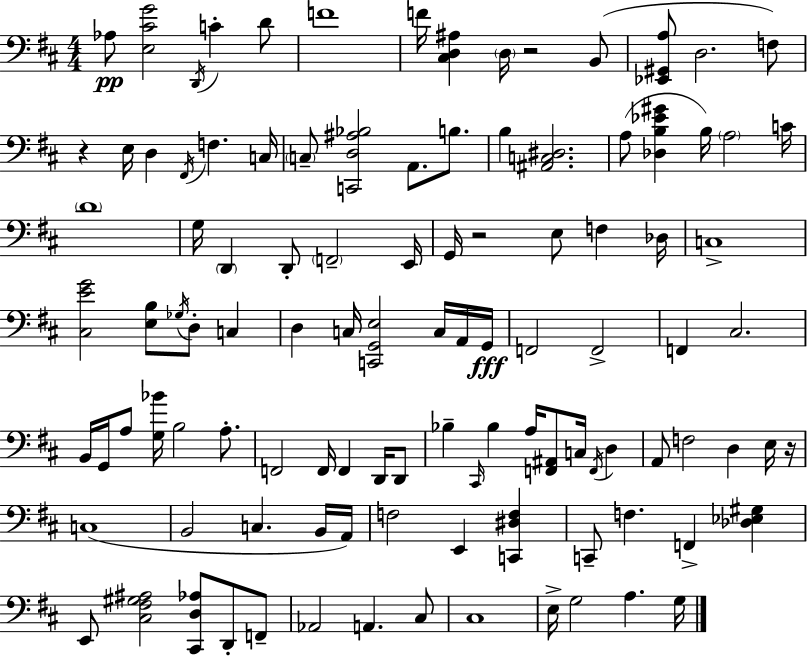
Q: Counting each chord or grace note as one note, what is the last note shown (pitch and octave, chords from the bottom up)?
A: G3